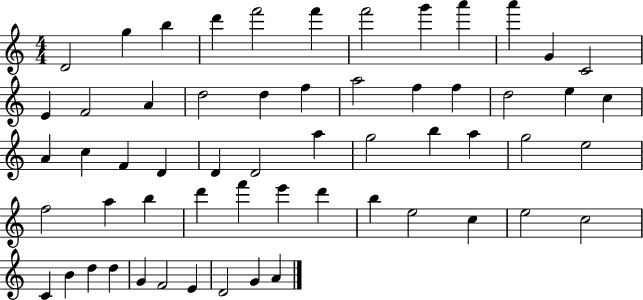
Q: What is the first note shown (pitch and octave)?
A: D4